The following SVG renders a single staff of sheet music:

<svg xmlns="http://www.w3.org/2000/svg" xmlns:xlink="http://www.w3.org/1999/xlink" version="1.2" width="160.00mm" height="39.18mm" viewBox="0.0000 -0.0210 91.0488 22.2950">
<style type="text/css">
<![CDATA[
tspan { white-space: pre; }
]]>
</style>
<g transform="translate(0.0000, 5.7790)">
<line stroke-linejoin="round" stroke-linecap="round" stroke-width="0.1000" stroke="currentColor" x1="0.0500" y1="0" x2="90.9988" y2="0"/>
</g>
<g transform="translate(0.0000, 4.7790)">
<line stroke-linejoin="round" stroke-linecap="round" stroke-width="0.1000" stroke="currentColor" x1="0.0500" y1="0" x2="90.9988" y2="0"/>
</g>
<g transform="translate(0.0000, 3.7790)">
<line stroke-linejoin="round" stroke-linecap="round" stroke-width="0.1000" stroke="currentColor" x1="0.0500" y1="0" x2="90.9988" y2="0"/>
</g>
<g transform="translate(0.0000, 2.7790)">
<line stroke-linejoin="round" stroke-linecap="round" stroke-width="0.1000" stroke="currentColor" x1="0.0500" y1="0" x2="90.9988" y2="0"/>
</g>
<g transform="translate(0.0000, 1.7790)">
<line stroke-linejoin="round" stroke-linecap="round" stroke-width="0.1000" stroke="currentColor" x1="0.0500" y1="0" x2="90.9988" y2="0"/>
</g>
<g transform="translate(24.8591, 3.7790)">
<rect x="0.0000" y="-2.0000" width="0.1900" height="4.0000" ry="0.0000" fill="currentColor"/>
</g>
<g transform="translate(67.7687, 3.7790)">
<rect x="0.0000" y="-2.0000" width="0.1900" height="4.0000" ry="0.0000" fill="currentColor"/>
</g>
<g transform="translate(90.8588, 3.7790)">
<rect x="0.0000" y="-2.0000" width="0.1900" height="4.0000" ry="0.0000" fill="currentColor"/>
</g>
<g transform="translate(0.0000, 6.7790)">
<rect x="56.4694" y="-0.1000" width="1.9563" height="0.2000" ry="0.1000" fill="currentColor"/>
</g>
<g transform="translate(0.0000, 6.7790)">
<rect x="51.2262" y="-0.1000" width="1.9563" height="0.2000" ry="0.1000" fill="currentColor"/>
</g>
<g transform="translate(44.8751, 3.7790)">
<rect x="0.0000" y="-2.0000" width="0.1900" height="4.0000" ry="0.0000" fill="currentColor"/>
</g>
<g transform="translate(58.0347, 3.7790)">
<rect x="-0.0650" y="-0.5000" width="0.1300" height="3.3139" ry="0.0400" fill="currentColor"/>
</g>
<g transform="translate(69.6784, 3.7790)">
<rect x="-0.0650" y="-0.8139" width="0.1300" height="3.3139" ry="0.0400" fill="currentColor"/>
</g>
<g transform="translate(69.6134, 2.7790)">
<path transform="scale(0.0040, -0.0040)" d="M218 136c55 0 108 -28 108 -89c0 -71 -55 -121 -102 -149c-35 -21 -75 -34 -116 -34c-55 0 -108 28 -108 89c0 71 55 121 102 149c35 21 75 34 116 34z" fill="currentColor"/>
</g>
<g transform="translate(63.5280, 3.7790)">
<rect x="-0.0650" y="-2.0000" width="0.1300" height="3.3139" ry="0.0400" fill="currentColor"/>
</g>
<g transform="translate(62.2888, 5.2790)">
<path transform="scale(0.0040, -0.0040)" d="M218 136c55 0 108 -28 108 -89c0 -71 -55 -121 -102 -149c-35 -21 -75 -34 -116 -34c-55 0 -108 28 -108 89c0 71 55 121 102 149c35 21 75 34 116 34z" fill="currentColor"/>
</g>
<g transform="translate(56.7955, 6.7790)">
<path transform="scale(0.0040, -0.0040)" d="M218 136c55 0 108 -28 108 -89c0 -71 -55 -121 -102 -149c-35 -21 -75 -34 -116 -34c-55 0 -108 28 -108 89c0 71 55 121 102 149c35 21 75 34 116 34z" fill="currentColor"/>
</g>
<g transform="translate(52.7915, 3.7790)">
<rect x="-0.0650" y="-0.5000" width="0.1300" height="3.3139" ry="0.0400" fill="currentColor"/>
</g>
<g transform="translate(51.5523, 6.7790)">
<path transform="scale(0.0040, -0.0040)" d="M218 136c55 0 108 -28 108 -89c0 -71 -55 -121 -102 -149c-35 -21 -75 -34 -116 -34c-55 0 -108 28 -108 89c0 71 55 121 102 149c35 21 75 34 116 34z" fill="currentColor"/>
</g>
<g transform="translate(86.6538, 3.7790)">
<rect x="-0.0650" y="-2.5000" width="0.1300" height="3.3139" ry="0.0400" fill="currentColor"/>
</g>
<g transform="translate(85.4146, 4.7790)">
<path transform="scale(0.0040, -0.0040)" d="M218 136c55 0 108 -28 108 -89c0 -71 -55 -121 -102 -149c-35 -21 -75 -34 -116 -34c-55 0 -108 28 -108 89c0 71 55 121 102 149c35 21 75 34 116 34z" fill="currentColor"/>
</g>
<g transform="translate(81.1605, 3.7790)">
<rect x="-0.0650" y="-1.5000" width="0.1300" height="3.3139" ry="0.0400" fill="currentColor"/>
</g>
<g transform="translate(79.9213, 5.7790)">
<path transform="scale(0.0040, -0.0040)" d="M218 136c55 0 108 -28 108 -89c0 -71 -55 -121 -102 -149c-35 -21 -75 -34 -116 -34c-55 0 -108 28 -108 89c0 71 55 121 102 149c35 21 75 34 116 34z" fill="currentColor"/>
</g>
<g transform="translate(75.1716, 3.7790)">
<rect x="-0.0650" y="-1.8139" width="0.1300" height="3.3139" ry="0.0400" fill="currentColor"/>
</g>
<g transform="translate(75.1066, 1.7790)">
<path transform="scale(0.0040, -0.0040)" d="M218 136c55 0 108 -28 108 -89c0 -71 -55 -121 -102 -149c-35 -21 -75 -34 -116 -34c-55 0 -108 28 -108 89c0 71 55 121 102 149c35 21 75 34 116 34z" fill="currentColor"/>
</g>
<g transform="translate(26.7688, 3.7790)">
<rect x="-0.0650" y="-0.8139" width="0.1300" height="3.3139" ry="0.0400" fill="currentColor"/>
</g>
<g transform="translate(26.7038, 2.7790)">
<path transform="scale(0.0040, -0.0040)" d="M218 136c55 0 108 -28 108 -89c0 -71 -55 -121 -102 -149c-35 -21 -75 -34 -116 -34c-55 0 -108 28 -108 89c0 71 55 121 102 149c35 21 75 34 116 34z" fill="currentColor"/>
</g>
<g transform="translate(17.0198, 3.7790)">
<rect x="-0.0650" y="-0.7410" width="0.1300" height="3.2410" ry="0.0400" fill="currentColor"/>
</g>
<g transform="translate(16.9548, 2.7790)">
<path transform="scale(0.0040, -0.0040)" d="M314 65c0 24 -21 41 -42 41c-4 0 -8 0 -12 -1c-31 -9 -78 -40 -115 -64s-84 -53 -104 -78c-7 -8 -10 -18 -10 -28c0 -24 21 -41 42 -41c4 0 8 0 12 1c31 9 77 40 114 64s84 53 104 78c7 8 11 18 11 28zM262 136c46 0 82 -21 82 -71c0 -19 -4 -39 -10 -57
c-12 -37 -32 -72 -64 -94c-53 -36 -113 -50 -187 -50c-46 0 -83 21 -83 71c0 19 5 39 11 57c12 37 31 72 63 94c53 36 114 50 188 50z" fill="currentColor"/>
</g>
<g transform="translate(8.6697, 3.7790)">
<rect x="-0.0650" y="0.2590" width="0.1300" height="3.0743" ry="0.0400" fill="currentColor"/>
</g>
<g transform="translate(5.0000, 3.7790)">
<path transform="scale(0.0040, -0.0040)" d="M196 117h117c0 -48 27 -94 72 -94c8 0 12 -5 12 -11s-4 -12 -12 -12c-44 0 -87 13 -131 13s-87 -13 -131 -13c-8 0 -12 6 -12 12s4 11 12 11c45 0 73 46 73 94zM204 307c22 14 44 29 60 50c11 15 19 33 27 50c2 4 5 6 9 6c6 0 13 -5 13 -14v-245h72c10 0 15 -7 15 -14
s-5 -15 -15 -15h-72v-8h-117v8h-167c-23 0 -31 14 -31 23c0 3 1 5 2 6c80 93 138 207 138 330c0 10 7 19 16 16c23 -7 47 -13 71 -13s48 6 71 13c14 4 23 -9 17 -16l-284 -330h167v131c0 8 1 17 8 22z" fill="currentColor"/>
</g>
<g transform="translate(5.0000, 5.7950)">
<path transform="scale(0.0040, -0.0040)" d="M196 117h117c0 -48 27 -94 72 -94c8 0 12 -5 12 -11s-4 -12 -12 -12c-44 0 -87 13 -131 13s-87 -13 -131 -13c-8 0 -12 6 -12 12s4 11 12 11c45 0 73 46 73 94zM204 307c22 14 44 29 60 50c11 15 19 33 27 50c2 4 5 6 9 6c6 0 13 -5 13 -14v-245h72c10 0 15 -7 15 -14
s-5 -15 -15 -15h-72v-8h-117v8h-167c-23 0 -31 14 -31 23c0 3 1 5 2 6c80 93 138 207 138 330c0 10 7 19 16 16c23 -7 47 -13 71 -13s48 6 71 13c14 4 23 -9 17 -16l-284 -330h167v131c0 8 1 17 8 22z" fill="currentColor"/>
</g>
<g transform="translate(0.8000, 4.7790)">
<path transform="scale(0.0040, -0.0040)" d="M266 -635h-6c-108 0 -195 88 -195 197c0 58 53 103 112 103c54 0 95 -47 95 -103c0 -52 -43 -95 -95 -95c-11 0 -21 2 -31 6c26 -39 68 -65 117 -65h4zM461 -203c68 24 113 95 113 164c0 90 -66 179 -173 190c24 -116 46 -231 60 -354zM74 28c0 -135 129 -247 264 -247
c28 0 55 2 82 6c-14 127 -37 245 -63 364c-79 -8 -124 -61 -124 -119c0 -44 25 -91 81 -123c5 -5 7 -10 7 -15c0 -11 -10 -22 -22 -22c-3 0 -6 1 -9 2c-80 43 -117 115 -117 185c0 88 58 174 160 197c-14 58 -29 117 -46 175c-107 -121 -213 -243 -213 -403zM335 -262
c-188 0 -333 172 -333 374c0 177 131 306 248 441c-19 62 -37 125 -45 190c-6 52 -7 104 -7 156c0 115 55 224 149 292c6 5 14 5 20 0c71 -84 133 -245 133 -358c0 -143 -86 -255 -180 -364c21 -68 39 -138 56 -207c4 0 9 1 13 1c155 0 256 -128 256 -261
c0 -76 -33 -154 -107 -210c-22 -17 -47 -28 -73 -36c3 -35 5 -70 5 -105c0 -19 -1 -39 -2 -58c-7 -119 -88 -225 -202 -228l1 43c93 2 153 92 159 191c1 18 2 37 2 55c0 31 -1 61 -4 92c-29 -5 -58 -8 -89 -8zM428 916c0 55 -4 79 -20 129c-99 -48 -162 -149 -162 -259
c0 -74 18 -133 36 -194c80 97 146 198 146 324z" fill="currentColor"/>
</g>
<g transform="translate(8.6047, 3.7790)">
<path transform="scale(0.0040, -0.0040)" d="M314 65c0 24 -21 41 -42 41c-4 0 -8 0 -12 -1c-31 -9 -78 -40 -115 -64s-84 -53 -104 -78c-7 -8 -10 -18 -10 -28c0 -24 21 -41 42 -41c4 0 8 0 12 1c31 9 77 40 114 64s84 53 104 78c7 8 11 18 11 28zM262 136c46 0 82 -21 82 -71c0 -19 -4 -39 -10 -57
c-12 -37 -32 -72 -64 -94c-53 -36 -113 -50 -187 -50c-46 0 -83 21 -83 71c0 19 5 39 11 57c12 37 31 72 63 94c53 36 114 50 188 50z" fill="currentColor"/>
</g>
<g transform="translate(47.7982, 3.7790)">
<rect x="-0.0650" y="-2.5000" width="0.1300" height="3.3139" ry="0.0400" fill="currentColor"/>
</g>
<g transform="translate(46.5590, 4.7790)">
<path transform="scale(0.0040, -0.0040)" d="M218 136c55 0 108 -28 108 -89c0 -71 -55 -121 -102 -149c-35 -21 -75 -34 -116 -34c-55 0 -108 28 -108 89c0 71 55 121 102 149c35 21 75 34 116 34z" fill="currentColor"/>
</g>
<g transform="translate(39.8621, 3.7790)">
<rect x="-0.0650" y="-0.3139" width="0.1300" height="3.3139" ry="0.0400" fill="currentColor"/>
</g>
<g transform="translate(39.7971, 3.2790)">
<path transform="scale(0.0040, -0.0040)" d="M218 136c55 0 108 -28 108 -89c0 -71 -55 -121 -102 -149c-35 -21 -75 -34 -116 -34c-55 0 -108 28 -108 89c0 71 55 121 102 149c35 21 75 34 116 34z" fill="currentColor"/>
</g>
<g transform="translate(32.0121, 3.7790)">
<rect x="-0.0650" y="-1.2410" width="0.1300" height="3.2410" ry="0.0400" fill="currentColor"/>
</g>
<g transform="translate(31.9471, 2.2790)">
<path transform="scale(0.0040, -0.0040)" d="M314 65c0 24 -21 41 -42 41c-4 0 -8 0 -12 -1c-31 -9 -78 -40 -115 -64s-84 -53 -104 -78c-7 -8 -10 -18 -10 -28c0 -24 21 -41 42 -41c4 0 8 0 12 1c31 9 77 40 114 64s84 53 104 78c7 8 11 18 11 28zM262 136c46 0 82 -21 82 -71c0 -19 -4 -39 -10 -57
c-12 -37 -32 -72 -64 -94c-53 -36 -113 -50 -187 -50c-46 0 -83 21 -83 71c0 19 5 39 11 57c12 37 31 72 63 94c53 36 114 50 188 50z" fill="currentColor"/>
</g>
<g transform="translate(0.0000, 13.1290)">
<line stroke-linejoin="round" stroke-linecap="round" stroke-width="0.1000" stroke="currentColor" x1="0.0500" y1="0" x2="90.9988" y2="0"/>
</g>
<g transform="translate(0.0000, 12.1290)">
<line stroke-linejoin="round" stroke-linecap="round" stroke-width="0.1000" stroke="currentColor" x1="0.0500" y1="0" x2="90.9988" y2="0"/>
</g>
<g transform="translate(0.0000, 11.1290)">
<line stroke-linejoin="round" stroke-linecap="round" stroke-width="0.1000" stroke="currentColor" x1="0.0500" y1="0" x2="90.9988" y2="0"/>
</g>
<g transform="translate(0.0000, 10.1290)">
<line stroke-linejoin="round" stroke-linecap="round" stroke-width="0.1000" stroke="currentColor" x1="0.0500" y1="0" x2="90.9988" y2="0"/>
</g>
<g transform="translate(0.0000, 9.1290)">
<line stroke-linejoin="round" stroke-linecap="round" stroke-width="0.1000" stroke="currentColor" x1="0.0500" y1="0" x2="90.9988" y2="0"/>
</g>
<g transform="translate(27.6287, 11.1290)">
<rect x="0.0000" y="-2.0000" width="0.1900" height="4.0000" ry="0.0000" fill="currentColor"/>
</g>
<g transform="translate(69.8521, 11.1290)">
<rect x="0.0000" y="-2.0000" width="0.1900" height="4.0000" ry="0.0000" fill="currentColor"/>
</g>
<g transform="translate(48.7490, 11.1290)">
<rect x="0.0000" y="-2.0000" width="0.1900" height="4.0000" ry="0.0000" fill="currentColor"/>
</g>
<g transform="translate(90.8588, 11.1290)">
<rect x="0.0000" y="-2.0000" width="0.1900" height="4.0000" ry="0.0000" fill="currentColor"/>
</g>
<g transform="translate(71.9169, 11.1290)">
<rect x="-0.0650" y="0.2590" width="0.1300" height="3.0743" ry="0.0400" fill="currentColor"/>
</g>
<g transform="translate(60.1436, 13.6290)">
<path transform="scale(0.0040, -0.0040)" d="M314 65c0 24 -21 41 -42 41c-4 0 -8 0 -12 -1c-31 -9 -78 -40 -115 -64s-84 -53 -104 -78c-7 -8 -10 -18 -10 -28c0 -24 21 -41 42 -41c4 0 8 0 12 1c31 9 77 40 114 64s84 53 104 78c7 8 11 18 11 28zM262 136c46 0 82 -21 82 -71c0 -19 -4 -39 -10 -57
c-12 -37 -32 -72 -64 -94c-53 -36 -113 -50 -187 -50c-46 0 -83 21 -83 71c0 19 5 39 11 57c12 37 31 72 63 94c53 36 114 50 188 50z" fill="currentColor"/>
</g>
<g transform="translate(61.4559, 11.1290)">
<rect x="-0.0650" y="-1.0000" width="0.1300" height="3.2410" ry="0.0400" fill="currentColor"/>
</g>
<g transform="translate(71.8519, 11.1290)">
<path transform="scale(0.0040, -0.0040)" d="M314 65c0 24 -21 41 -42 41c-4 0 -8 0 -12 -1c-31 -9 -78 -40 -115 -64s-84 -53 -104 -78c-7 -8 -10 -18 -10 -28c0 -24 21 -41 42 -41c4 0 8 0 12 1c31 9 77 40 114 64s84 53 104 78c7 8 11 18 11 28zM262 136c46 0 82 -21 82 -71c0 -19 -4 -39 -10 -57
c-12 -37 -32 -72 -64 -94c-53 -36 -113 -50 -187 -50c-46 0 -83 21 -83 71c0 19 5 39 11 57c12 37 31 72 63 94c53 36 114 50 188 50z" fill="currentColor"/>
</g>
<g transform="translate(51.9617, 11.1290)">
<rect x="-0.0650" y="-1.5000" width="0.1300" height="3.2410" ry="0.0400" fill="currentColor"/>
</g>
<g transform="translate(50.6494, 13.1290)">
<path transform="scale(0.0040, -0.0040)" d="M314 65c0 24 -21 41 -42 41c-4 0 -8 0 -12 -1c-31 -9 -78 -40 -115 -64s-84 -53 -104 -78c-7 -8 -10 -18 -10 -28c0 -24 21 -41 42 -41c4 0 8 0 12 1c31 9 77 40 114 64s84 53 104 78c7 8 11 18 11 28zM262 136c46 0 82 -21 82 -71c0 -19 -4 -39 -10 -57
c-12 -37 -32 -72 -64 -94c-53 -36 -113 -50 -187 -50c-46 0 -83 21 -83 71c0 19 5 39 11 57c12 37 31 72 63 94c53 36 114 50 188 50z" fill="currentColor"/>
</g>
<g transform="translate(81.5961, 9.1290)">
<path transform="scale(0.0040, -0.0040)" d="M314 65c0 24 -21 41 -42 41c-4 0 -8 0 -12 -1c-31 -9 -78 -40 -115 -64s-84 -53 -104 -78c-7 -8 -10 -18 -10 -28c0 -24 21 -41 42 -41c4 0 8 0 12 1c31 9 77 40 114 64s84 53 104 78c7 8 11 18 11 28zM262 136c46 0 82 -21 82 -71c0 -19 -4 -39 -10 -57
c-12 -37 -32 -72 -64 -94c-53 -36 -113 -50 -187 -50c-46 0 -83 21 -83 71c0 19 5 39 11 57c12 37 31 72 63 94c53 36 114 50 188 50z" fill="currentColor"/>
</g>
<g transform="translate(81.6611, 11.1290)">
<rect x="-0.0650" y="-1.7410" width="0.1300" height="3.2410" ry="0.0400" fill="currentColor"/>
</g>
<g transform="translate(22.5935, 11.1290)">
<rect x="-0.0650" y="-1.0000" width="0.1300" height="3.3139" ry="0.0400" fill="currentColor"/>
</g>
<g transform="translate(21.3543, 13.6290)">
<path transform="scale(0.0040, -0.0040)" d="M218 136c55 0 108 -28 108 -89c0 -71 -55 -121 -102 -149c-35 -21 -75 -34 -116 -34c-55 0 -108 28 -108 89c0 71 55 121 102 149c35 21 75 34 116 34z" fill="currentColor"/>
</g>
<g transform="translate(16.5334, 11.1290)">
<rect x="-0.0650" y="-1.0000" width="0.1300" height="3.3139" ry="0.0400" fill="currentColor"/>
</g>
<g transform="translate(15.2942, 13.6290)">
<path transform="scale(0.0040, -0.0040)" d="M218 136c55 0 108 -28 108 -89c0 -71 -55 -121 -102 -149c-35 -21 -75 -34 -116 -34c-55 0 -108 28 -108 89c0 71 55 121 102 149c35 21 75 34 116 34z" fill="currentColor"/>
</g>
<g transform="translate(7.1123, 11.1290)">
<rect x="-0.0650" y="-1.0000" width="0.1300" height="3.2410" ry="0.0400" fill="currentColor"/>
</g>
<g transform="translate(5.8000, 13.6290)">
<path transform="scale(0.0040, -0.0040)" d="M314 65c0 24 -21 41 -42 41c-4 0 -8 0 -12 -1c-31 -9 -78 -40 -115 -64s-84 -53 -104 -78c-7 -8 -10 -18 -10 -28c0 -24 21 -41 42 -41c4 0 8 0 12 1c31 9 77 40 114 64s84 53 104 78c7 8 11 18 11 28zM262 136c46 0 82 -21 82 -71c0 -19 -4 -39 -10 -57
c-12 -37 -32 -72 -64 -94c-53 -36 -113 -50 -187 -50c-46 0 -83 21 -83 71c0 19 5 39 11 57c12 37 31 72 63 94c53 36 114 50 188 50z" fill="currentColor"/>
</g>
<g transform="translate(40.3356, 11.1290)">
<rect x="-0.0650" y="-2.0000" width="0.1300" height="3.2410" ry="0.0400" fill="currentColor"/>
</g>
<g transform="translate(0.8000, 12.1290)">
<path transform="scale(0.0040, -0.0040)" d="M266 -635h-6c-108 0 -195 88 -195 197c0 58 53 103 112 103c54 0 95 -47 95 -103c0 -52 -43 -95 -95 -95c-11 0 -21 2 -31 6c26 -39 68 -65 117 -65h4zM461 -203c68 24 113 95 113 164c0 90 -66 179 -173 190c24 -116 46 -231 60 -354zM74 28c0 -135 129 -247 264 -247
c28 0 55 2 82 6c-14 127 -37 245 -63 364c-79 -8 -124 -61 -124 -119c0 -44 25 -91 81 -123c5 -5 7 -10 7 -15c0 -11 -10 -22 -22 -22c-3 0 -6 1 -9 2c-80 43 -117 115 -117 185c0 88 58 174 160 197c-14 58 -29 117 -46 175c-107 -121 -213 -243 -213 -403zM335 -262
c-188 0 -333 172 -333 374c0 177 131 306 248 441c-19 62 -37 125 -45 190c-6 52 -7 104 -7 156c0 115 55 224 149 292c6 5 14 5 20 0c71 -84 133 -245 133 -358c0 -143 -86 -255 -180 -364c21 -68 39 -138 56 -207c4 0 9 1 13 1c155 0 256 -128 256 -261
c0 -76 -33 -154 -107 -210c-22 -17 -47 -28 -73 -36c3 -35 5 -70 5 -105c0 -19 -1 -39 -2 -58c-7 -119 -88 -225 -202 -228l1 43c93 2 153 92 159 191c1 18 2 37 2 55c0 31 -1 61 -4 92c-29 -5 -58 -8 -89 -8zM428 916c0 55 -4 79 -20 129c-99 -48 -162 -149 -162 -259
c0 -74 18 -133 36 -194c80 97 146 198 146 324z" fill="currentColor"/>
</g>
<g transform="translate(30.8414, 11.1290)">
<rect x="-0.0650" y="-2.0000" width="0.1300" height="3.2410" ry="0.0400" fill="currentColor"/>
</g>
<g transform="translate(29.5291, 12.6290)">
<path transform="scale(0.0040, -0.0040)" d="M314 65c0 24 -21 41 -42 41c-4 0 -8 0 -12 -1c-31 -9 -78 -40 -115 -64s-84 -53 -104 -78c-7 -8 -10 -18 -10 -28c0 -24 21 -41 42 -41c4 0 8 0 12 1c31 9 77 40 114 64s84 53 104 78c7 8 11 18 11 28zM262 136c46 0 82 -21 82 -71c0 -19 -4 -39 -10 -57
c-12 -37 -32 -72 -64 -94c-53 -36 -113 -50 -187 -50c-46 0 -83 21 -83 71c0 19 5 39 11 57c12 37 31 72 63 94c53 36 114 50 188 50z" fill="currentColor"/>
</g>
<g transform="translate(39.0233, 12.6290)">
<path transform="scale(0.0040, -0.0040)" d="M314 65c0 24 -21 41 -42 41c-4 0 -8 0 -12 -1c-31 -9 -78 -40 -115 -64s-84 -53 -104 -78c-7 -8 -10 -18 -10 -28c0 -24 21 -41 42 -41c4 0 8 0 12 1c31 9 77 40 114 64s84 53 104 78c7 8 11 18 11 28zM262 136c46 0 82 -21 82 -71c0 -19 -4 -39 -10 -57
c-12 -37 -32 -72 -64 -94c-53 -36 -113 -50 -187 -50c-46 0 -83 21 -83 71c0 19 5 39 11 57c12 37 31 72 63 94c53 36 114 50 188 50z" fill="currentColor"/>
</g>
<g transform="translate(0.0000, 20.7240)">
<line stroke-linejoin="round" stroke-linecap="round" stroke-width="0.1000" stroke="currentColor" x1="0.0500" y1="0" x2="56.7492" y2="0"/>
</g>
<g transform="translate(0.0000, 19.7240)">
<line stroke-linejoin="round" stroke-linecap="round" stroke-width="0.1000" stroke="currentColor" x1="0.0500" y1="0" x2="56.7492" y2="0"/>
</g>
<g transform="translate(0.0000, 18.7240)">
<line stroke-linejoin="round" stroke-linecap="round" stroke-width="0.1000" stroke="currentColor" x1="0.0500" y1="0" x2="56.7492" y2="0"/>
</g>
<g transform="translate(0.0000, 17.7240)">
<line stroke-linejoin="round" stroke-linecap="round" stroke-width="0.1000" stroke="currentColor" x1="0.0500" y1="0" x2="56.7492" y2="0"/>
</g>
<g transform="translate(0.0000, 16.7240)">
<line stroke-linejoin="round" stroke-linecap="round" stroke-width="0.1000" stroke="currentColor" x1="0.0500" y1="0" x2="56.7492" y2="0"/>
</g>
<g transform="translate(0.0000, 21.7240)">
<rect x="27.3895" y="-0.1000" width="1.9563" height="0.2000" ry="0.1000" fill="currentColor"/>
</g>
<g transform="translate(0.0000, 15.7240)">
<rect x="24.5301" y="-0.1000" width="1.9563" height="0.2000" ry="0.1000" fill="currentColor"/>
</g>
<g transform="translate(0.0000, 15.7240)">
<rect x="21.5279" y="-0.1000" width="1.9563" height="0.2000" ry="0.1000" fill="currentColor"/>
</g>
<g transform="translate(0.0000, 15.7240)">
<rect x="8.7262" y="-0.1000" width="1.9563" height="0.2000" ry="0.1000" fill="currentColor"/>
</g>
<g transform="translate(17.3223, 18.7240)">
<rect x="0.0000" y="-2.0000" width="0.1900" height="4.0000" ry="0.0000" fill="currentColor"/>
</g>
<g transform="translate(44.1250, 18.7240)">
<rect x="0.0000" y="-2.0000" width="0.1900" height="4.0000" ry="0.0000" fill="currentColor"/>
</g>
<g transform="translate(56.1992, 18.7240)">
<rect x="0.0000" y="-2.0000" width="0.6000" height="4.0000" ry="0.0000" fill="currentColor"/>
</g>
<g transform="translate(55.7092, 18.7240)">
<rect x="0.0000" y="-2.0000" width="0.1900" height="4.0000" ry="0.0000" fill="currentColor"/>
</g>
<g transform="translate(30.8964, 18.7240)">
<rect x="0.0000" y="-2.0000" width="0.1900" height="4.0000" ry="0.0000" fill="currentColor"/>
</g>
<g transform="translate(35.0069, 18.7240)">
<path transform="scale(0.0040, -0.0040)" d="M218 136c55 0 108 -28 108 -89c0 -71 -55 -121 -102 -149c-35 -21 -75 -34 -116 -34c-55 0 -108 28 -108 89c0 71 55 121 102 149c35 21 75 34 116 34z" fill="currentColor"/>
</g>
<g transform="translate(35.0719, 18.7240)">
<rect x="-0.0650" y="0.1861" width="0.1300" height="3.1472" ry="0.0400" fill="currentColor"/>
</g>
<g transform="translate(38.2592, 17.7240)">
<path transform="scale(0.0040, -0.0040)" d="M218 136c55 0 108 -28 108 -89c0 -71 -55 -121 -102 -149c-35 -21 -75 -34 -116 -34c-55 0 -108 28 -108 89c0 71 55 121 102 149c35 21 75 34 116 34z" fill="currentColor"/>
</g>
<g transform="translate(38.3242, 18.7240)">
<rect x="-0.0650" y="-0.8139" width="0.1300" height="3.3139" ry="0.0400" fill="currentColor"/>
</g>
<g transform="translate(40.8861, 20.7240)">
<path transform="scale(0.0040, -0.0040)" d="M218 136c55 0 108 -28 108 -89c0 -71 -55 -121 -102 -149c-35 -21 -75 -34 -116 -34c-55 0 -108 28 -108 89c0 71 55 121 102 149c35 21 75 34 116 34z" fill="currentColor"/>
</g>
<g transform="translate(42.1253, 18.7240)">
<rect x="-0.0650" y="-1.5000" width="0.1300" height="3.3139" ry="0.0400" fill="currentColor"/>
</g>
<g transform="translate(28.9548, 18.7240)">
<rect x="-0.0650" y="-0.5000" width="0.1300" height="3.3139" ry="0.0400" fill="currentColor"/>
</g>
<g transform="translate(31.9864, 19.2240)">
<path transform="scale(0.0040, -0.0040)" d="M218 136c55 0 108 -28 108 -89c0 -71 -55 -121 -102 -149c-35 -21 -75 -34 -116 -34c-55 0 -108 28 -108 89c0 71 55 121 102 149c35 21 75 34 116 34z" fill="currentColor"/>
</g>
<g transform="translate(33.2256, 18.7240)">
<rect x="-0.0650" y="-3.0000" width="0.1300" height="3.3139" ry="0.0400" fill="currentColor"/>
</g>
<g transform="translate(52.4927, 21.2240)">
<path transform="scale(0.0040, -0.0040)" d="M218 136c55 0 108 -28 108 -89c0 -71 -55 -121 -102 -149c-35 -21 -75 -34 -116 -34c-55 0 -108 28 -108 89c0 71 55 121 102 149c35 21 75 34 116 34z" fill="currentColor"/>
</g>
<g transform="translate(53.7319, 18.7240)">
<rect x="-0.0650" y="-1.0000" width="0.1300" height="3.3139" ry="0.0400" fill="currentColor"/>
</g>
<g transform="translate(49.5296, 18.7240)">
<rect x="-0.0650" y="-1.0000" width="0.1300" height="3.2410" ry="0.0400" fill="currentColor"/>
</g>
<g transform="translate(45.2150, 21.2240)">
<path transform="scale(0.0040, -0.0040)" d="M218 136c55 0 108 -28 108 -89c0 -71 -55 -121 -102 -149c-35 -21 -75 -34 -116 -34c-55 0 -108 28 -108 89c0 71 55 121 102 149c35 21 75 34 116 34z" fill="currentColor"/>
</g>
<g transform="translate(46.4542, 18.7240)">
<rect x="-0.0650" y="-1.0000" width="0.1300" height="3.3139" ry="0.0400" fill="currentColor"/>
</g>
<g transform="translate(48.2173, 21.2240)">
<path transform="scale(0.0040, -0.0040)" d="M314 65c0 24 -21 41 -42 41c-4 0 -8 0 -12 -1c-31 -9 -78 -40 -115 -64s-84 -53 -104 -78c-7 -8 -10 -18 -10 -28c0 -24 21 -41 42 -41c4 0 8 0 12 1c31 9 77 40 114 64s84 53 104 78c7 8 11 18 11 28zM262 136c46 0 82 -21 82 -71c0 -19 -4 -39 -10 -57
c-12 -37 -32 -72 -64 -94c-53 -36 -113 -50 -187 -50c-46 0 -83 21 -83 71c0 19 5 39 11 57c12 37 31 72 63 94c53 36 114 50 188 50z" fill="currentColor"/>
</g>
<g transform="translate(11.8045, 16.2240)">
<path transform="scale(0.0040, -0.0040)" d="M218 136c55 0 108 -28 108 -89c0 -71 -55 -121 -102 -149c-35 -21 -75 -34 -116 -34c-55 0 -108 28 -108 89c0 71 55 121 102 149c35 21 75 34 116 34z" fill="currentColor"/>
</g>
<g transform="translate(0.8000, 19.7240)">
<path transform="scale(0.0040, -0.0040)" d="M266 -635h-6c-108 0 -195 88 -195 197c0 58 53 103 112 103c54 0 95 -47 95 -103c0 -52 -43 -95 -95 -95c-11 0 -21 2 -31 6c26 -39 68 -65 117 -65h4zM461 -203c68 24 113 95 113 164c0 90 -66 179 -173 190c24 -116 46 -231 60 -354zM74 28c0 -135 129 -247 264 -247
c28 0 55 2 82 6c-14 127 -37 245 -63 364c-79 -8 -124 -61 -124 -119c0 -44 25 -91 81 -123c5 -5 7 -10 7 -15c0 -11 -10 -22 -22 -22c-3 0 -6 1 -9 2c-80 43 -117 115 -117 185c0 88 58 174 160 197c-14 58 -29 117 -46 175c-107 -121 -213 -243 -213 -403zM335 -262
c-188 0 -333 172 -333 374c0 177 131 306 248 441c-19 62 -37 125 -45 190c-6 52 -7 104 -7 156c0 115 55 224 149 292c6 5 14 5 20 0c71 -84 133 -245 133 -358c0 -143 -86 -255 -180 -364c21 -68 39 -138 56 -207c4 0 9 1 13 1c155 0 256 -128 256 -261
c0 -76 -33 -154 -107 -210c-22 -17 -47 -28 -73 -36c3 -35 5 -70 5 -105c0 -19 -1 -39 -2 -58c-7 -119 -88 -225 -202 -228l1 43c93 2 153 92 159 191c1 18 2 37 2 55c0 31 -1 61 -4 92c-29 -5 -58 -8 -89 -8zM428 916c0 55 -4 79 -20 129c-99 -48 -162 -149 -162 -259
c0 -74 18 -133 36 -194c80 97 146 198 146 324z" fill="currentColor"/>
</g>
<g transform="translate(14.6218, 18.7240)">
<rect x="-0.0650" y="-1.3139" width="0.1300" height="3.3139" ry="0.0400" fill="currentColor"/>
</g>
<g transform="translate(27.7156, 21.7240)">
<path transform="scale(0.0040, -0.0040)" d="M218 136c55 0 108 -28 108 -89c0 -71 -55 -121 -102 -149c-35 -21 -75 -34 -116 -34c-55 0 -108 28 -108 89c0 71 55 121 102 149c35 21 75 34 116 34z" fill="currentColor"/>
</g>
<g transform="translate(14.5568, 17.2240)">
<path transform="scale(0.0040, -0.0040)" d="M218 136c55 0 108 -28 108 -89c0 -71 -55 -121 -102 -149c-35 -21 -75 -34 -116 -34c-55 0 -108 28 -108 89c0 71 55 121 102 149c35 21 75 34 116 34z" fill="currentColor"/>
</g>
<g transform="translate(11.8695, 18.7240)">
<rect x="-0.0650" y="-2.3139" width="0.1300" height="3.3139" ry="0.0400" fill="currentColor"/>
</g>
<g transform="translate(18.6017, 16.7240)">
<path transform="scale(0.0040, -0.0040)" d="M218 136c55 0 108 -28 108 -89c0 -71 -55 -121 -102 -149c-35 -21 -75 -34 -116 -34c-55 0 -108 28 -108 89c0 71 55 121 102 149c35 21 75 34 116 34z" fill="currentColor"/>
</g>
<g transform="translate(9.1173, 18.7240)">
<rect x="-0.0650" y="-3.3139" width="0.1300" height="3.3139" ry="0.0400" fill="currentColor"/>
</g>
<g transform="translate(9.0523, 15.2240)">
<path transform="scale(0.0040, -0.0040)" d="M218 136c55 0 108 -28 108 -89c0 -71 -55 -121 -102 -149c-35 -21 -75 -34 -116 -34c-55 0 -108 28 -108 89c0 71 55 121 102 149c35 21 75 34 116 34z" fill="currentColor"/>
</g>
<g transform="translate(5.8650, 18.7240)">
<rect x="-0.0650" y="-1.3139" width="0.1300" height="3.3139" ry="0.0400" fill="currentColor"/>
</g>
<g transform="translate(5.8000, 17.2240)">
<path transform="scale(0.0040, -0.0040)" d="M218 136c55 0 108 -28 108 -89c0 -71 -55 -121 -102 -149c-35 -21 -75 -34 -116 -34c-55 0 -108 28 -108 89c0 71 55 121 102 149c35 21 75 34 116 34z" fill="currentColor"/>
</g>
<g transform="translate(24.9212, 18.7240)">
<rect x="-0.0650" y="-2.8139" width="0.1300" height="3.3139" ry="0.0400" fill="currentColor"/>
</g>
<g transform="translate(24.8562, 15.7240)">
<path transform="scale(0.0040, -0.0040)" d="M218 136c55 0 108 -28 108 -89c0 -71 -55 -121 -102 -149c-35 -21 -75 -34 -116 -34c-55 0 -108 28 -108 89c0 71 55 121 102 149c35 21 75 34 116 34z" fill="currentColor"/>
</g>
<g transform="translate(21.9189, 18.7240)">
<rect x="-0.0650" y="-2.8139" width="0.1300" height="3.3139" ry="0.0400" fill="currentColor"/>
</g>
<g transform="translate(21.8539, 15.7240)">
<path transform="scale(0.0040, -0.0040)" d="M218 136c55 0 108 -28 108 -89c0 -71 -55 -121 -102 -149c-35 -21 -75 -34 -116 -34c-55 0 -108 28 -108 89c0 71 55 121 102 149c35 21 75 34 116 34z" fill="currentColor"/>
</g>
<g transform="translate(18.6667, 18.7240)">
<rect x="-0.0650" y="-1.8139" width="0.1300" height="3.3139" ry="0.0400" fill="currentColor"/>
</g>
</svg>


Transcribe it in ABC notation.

X:1
T:
M:4/4
L:1/8
K:C
B4 d4 | d2 e4 c2 | G2 C2 C2 F2 | d2 f2 E2 G2 |
D4 D2 D2 | F4 F4 | E4 D4 | B4 f4 |
e2 b2 g2 e2 | f2 a2 a2 C2 | A2 B2 d2 E2 | D2 D4 D2 |]